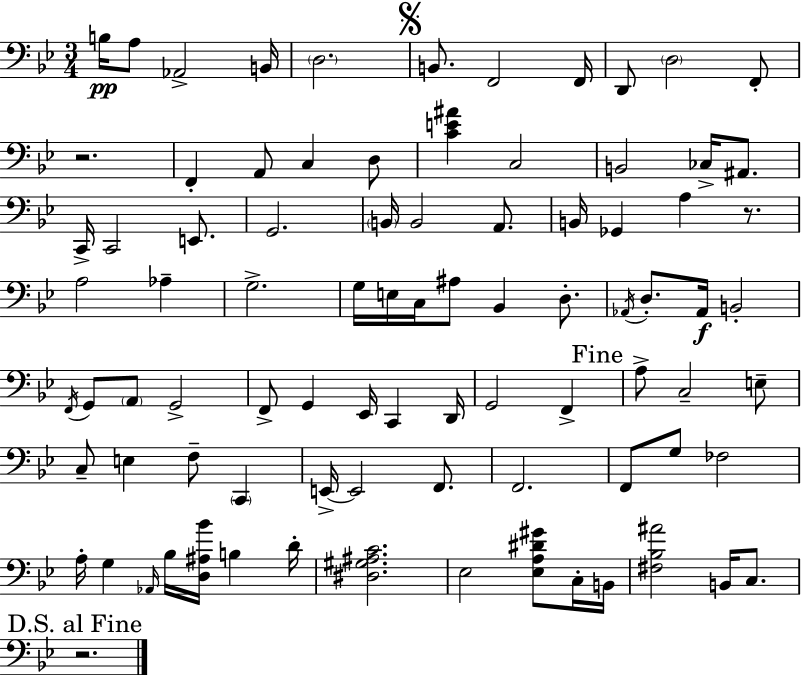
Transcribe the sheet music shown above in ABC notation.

X:1
T:
M:3/4
L:1/8
K:Gm clef=bass
!pp!=B,/2 A, !accent!_A,,4 =B,,/2 | D,6 !segno!| =B,,3/2 F,,4 F,,/2 | D,, D,4 .F,, |
z6 | .F,,2 A,, C,2 D, | [C=E^A]2 C,4 | =B,,4 !accent!_C,/2 ^A,,3/2 |
!accent!C,,/2 C,,4 =E,,3/2 | G,,6 | =B,,/2 =B,,4 A,,3/2 | =B,,/2 _G,,2 A,2 z3/2 |
A,4 !tenuto!_A,2 | !accent!G,6 | G,/2 =E,/2 C,/2 ^A, B,,2 .D,3/2 | {/_A,,/2} .D,3/2 !f!_A,,/2 .=B,,4 |
{/F,,/2} G,, A,, !accent!G,,4 | !accent!F,, G,,2 E,,/2 C,,2 D,,/2 | G,,4 !accent!F,,2 "^Fine"| !accent!A, !tenuto!C,4 !tenuto!=E, |
!tenuto!C, =E,2 !tenuto!F, C,,2 | !accent!=E,,/2- =E,,4 F,,3/2 | F,,6 | F,, G, _F,4 |
.A,/2 G,2 {_A,,/2} B,/2 [D,^A,B]/2 =B,2 .D/2 | [^D,^G,^A,C]6 | E,4 [E,A,^D^G] .C,/2 =B,,/2 | [^F,B,^A]4 =B,,/2 C,3/2 |
z6 "^D.S. al Fine"|]